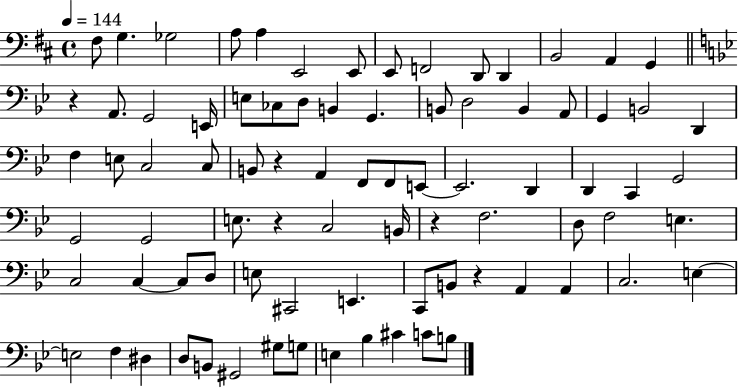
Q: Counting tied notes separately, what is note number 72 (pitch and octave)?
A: G#3